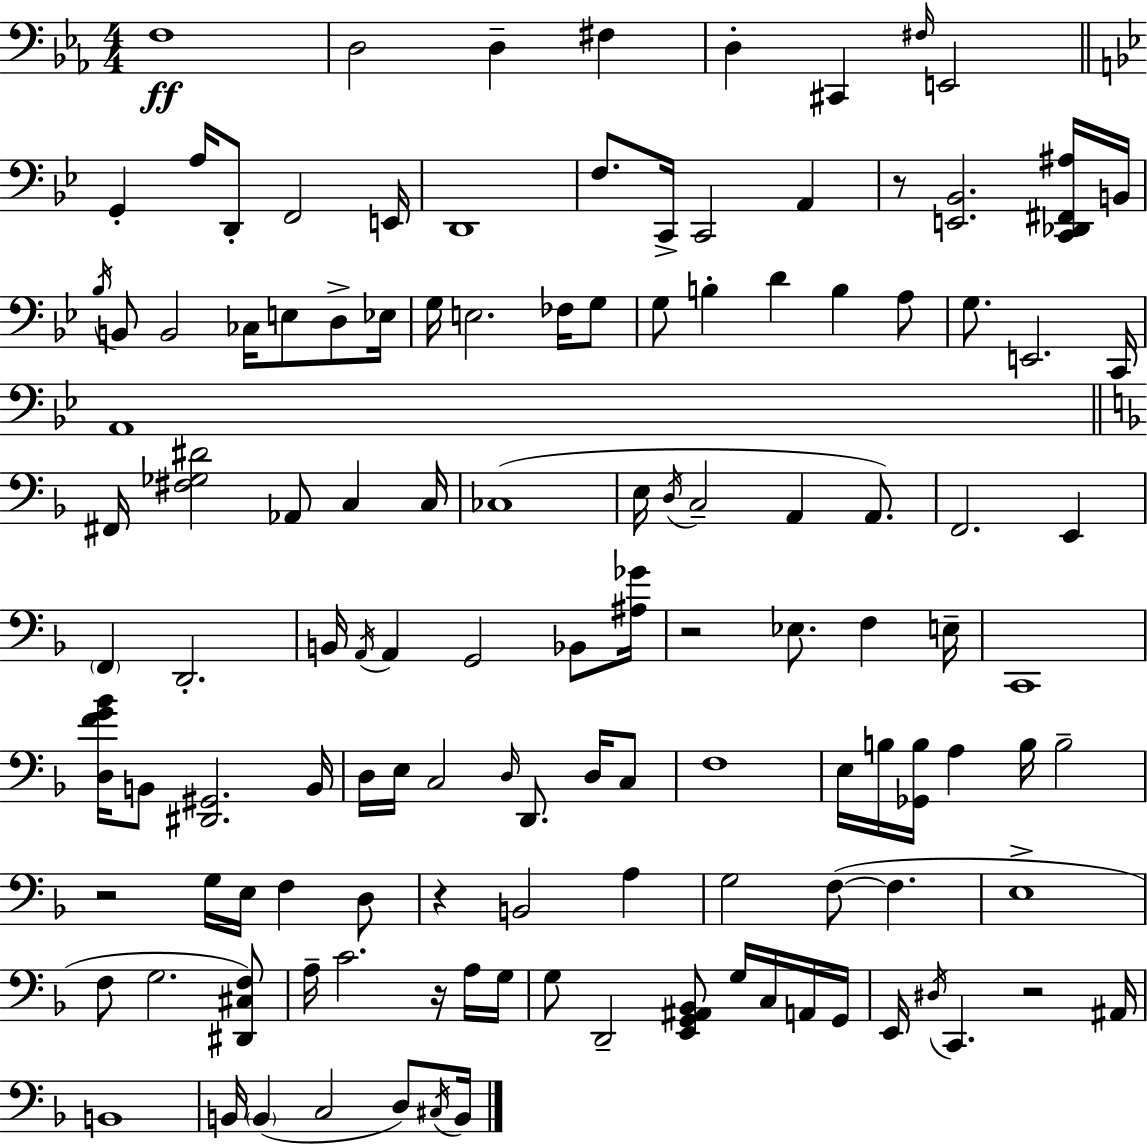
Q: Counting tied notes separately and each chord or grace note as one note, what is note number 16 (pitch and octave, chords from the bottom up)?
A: C2